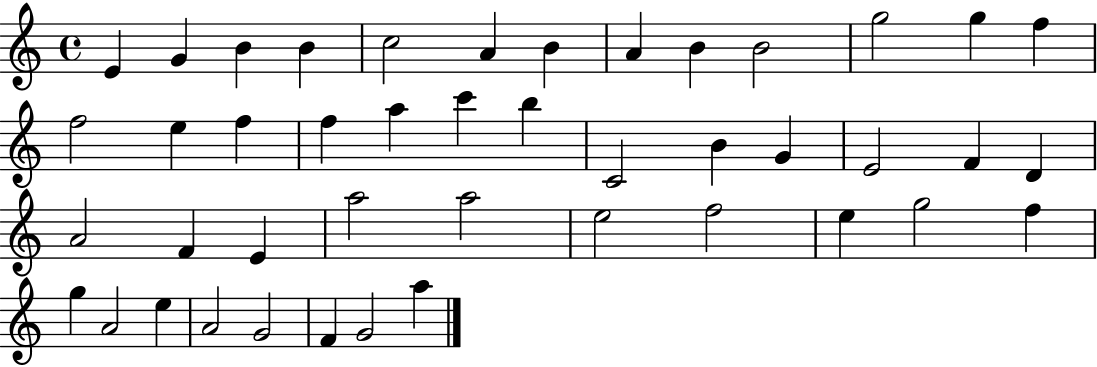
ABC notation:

X:1
T:
M:C
L:1/8
K:C
E2 G2 B2 B2 | c4 A2 B2 | A2 B2 B4 | g4 g2 f2 |
f4 e2 f2 | f2 a2 c'2 b2 | C4 B2 G2 | E4 F2 D2 |
A4 F2 E2 | a4 a4 | e4 f4 | e2 g4 f2 |
g2 A4 e2 | A4 G4 | F2 G4 a2 |]